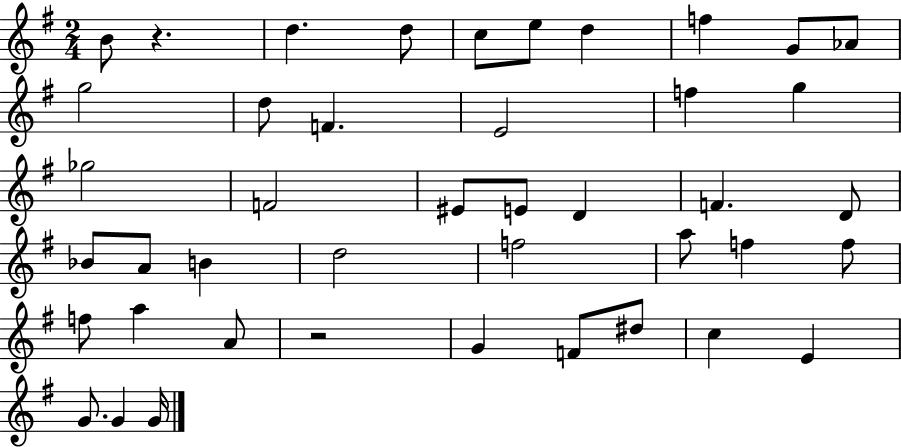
X:1
T:
M:2/4
L:1/8
K:G
B z3 | d3 d | c e d2 | =f2 G _A |
g4 | d =F3 | E4 | =f2 g2 |
_g4 | =F4 | ^E =E D2 | =F3 D |
_B A =B2 | d4 | =f4 | a =f2 =f |
=f a2 A | z4 | G2 =F ^d | c2 E2 |
G3/2 G2 G/2 |]